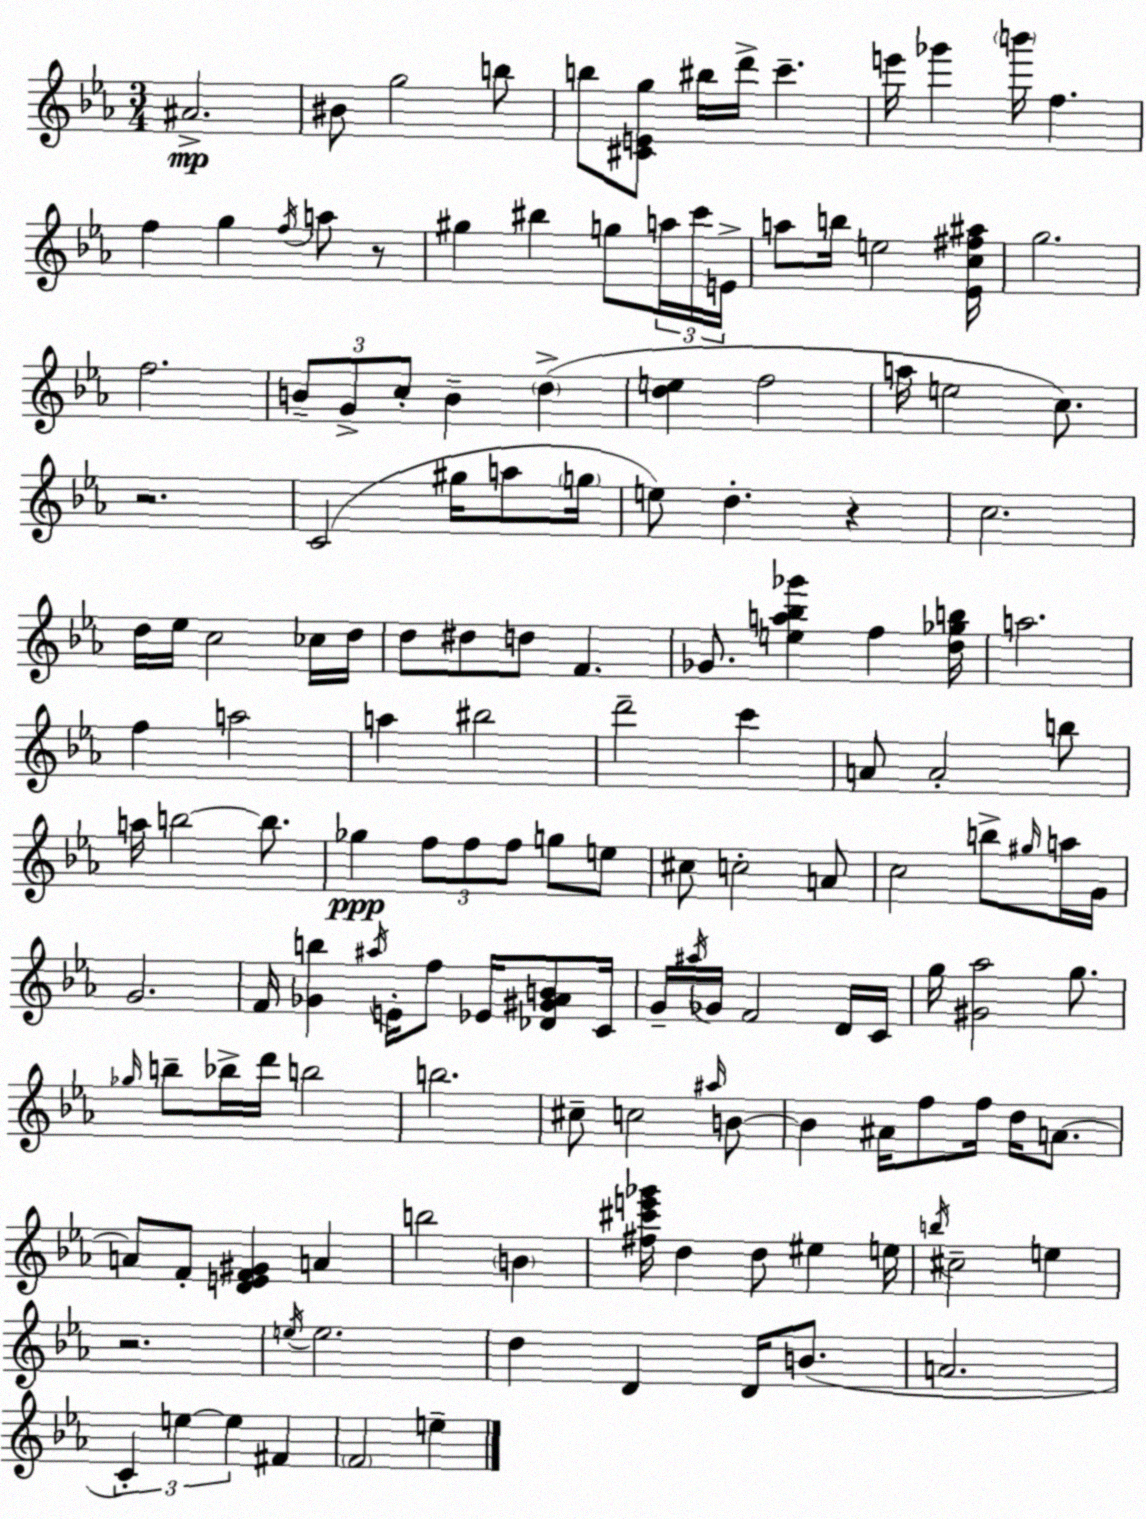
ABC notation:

X:1
T:
M:3/4
L:1/8
K:Cm
!mp!!accent!^A6 | ^B g4 =b | =b [^C=Eg] ^b/2 !accent!d'/2 !tenuto!=c'3 | =e'/2 _g'2 =b'/2 f3 |
f2 g2 {/f/2} =a z | ^g2 ^b2 =g (3=a/2 c'/2 !accent!=E/2 | =a =b/2 =e4 [_Ec^f^a]/2 | g6 |
f6 | (3!tenuto!=B !accent!G .c !tenuto!=B2 (!accent!d2 | [d=e]2 f4 | =a/2 =e4 c3/2) |
z6 | (C4 ^g/2 =a =g/2 | =e) .d3 z2 | c6 |
d/2 e/2 c4 _c/2 d/2 | d ^d =d F3 | _G3/2 [=e=ab_g']2 f2 [d_g=b]/2 | =a6 |
f2 =a4 | =a2 ^b4 | !tenuto!d'4 c'2 | =A .=A4 =b |
=a/2 =b4- =b3/2 | !ppp!_g2 (3f f f =g =e | ^c .=c4 =A | c4 !accent!=b {^g/2} =a/2 =G/2 |
G6 | F/2 [_G=b]2 {/^a/2} .=E/2 f _E/2 [_D^G_A=B] C/2 | !tenuto!G/2 {/^a/2} _G/2 F4 D/2 C/2 | g/2 [^Ga]4 =g3/2 |
{_g/2} !tenuto!=b !accent!_b/2 d'/2 =b4 | =b6 | !tenuto!^c =c4 {^a/2} =B- | =B2 ^A/2 f f/2 d/2 =A3/2- |
=A .F [D=EF^G]2 =A2 | =b4 =B2 | [^f^c'=e'_g']/2 d2 d ^e2 =e/2 | {/=b/2} !tenuto!^c4 =e2 |
z6 | {/=e/2} =e6 | d2 D2 D/2 (=B3/2 | =A6 |
(3.C2) =e2- =e2 ^F2 | F4 !tenuto!=e2 |]